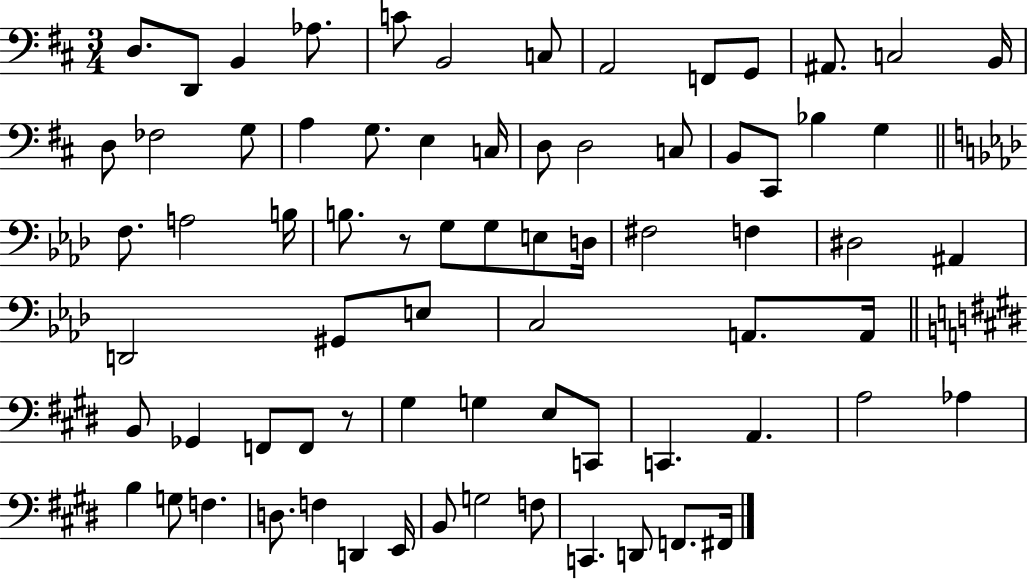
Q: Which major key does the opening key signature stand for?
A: D major